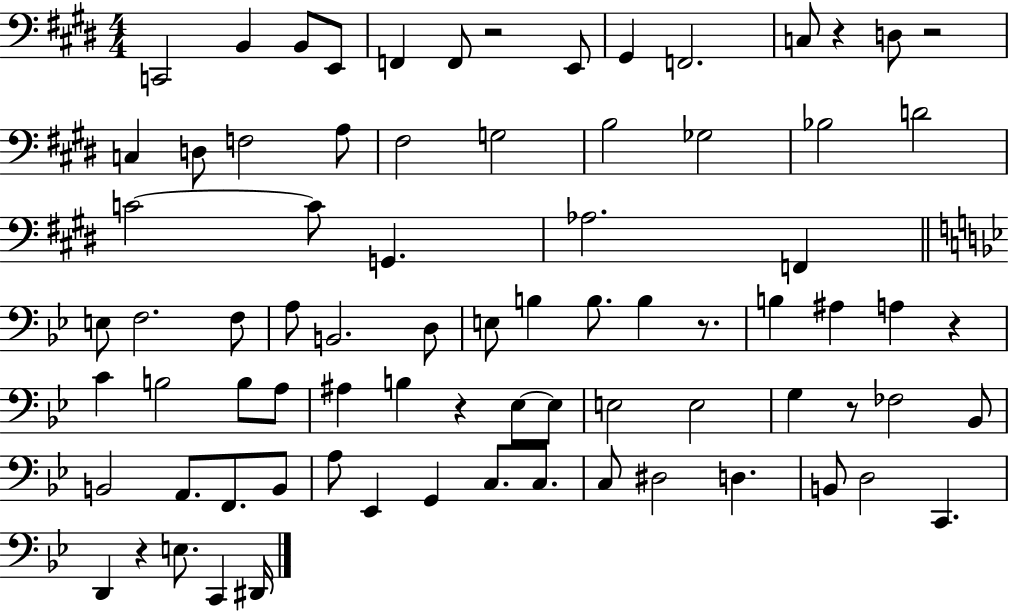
C2/h B2/q B2/e E2/e F2/q F2/e R/h E2/e G#2/q F2/h. C3/e R/q D3/e R/h C3/q D3/e F3/h A3/e F#3/h G3/h B3/h Gb3/h Bb3/h D4/h C4/h C4/e G2/q. Ab3/h. F2/q E3/e F3/h. F3/e A3/e B2/h. D3/e E3/e B3/q B3/e. B3/q R/e. B3/q A#3/q A3/q R/q C4/q B3/h B3/e A3/e A#3/q B3/q R/q Eb3/e Eb3/e E3/h E3/h G3/q R/e Fb3/h Bb2/e B2/h A2/e. F2/e. B2/e A3/e Eb2/q G2/q C3/e. C3/e. C3/e D#3/h D3/q. B2/e D3/h C2/q. D2/q R/q E3/e. C2/q D#2/s